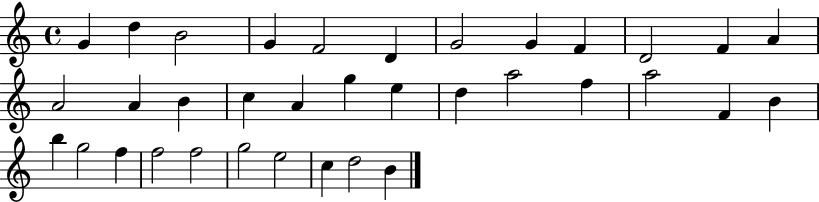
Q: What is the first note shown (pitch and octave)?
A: G4